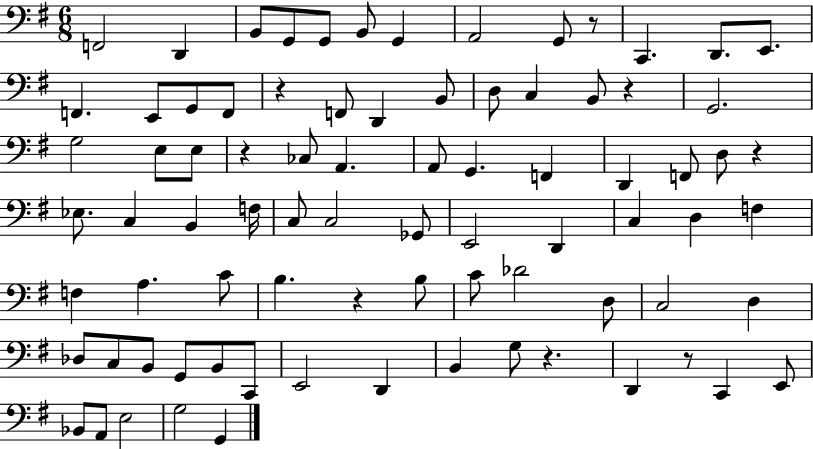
F2/h D2/q B2/e G2/e G2/e B2/e G2/q A2/h G2/e R/e C2/q. D2/e. E2/e. F2/q. E2/e G2/e F2/e R/q F2/e D2/q B2/e D3/e C3/q B2/e R/q G2/h. G3/h E3/e E3/e R/q Cb3/e A2/q. A2/e G2/q. F2/q D2/q F2/e D3/e R/q Eb3/e. C3/q B2/q F3/s C3/e C3/h Gb2/e E2/h D2/q C3/q D3/q F3/q F3/q A3/q. C4/e B3/q. R/q B3/e C4/e Db4/h D3/e C3/h D3/q Db3/e C3/e B2/e G2/e B2/e C2/e E2/h D2/q B2/q G3/e R/q. D2/q R/e C2/q E2/e Bb2/e A2/e E3/h G3/h G2/q